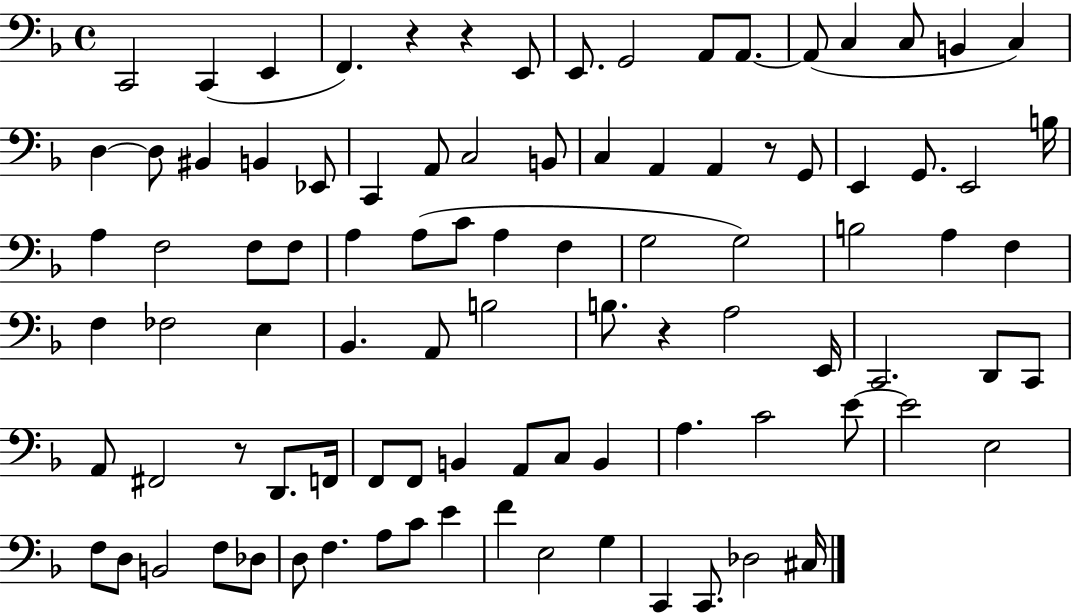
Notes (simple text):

C2/h C2/q E2/q F2/q. R/q R/q E2/e E2/e. G2/h A2/e A2/e. A2/e C3/q C3/e B2/q C3/q D3/q D3/e B#2/q B2/q Eb2/e C2/q A2/e C3/h B2/e C3/q A2/q A2/q R/e G2/e E2/q G2/e. E2/h B3/s A3/q F3/h F3/e F3/e A3/q A3/e C4/e A3/q F3/q G3/h G3/h B3/h A3/q F3/q F3/q Fb3/h E3/q Bb2/q. A2/e B3/h B3/e. R/q A3/h E2/s C2/h. D2/e C2/e A2/e F#2/h R/e D2/e. F2/s F2/e F2/e B2/q A2/e C3/e B2/q A3/q. C4/h E4/e E4/h E3/h F3/e D3/e B2/h F3/e Db3/e D3/e F3/q. A3/e C4/e E4/q F4/q E3/h G3/q C2/q C2/e. Db3/h C#3/s